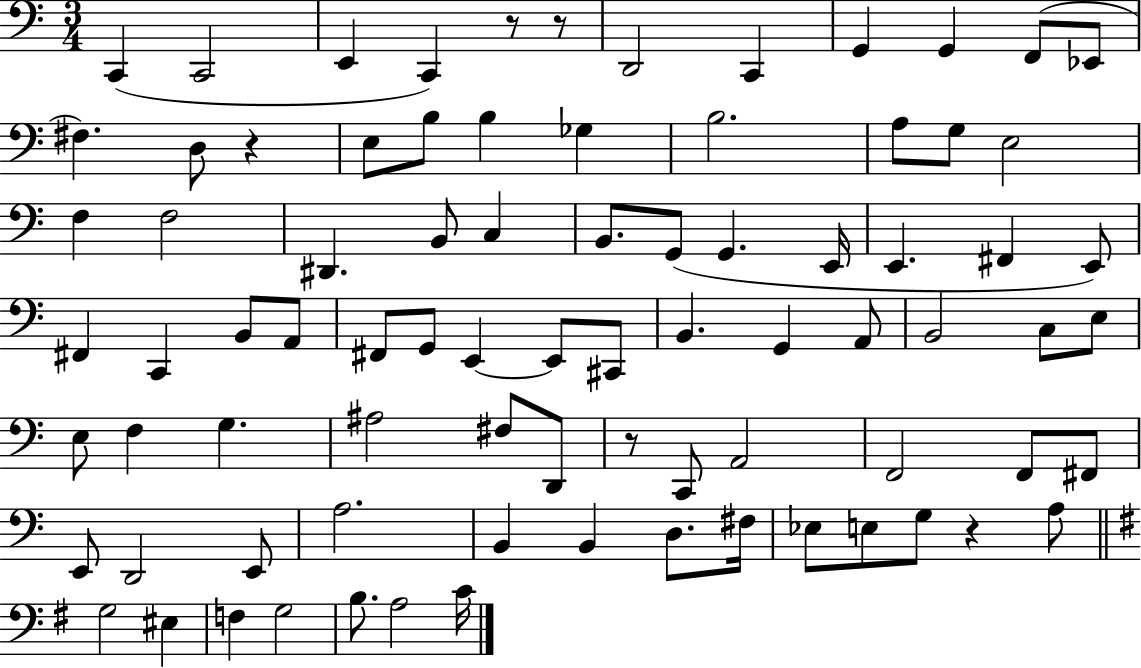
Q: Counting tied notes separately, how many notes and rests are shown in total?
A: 82